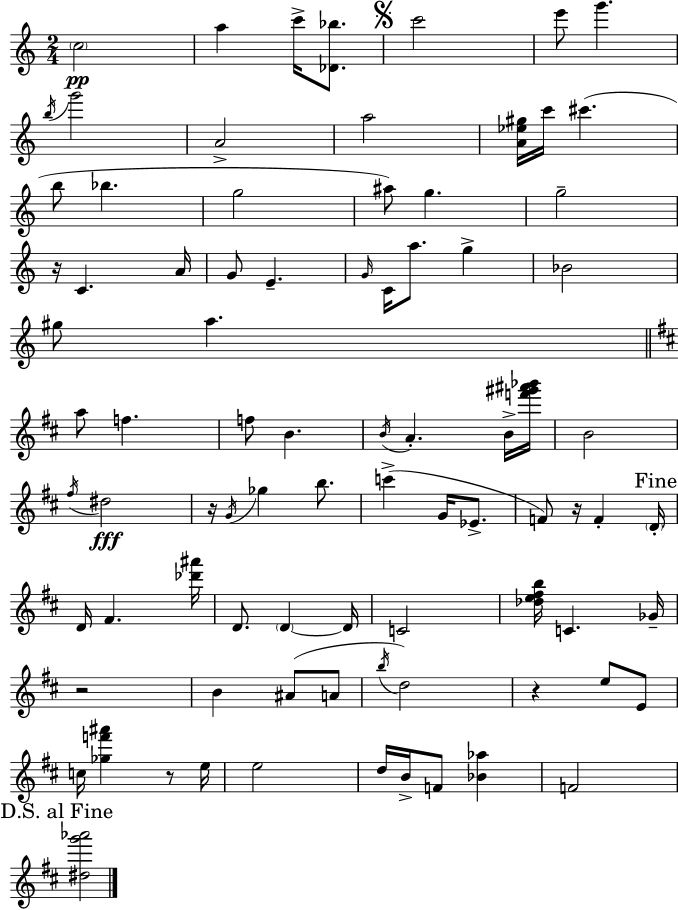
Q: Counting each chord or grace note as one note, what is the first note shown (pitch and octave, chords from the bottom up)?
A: C5